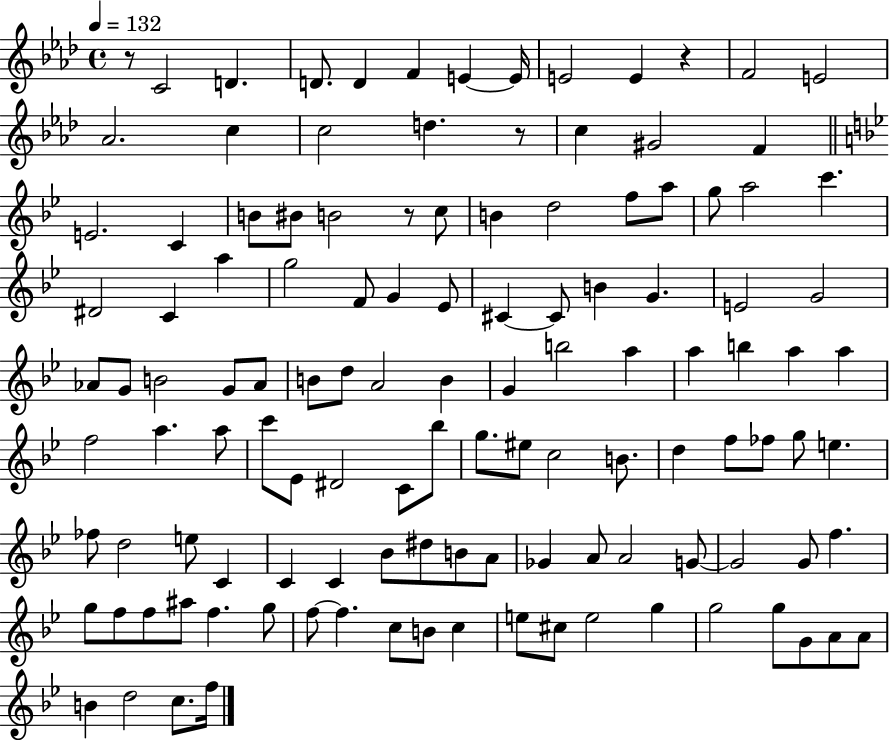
R/e C4/h D4/q. D4/e. D4/q F4/q E4/q E4/s E4/h E4/q R/q F4/h E4/h Ab4/h. C5/q C5/h D5/q. R/e C5/q G#4/h F4/q E4/h. C4/q B4/e B#4/e B4/h R/e C5/e B4/q D5/h F5/e A5/e G5/e A5/h C6/q. D#4/h C4/q A5/q G5/h F4/e G4/q Eb4/e C#4/q C#4/e B4/q G4/q. E4/h G4/h Ab4/e G4/e B4/h G4/e Ab4/e B4/e D5/e A4/h B4/q G4/q B5/h A5/q A5/q B5/q A5/q A5/q F5/h A5/q. A5/e C6/e Eb4/e D#4/h C4/e Bb5/e G5/e. E#5/e C5/h B4/e. D5/q F5/e Fb5/e G5/e E5/q. Fb5/e D5/h E5/e C4/q C4/q C4/q Bb4/e D#5/e B4/e A4/e Gb4/q A4/e A4/h G4/e G4/h G4/e F5/q. G5/e F5/e F5/e A#5/e F5/q. G5/e F5/e F5/q. C5/e B4/e C5/q E5/e C#5/e E5/h G5/q G5/h G5/e G4/e A4/e A4/e B4/q D5/h C5/e. F5/s